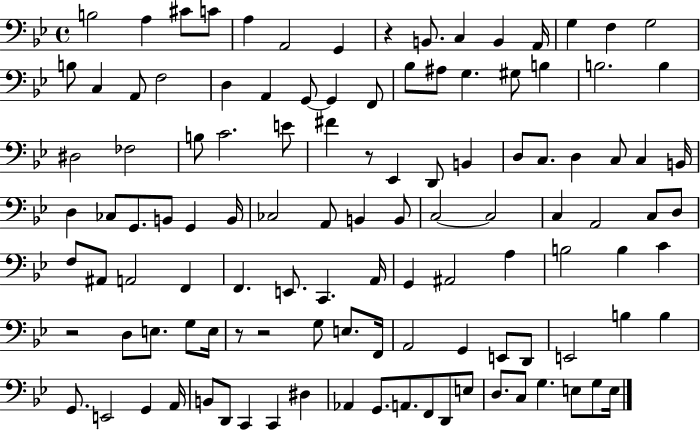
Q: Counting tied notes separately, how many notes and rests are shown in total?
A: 115